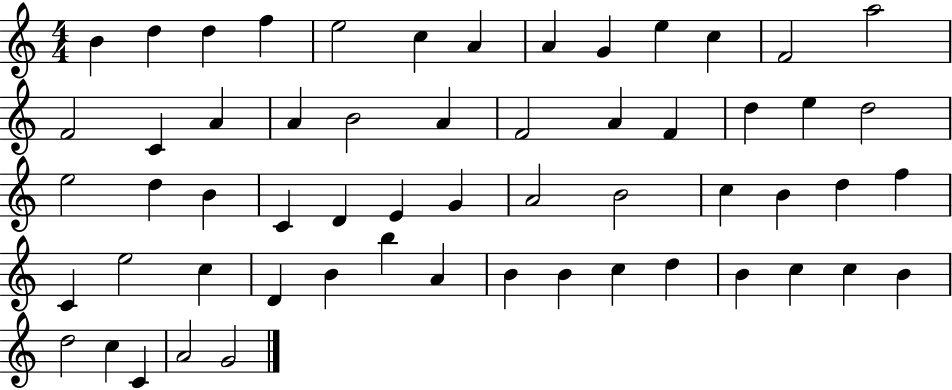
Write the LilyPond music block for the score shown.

{
  \clef treble
  \numericTimeSignature
  \time 4/4
  \key c \major
  b'4 d''4 d''4 f''4 | e''2 c''4 a'4 | a'4 g'4 e''4 c''4 | f'2 a''2 | \break f'2 c'4 a'4 | a'4 b'2 a'4 | f'2 a'4 f'4 | d''4 e''4 d''2 | \break e''2 d''4 b'4 | c'4 d'4 e'4 g'4 | a'2 b'2 | c''4 b'4 d''4 f''4 | \break c'4 e''2 c''4 | d'4 b'4 b''4 a'4 | b'4 b'4 c''4 d''4 | b'4 c''4 c''4 b'4 | \break d''2 c''4 c'4 | a'2 g'2 | \bar "|."
}